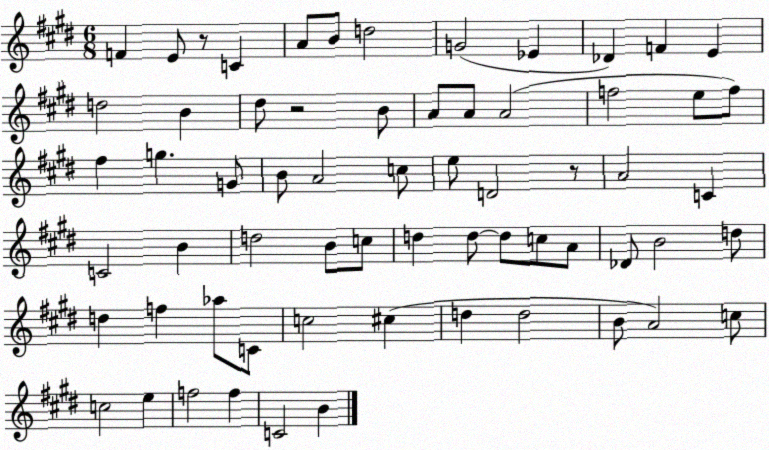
X:1
T:
M:6/8
L:1/8
K:E
=F2 E z =C2 | A B =d4 | (=G4 _E2 | _D2) =F2 E2 |
=d4 B2 | d z4 B | A A (A4 | =f4 e =f) |
f2 =g3 =G | B A4 =c | e =D4 z | A4 =C2 |
=C4 B2 | =d4 B =c | =d2 =d- =d =c A | _D B4 =d |
=d2 =f2 _a =C | =c4 (^c2 | =d2 =d4 | B A4) =c |
=c4 e2 | =f4 =f2 | =C4 B2 |]